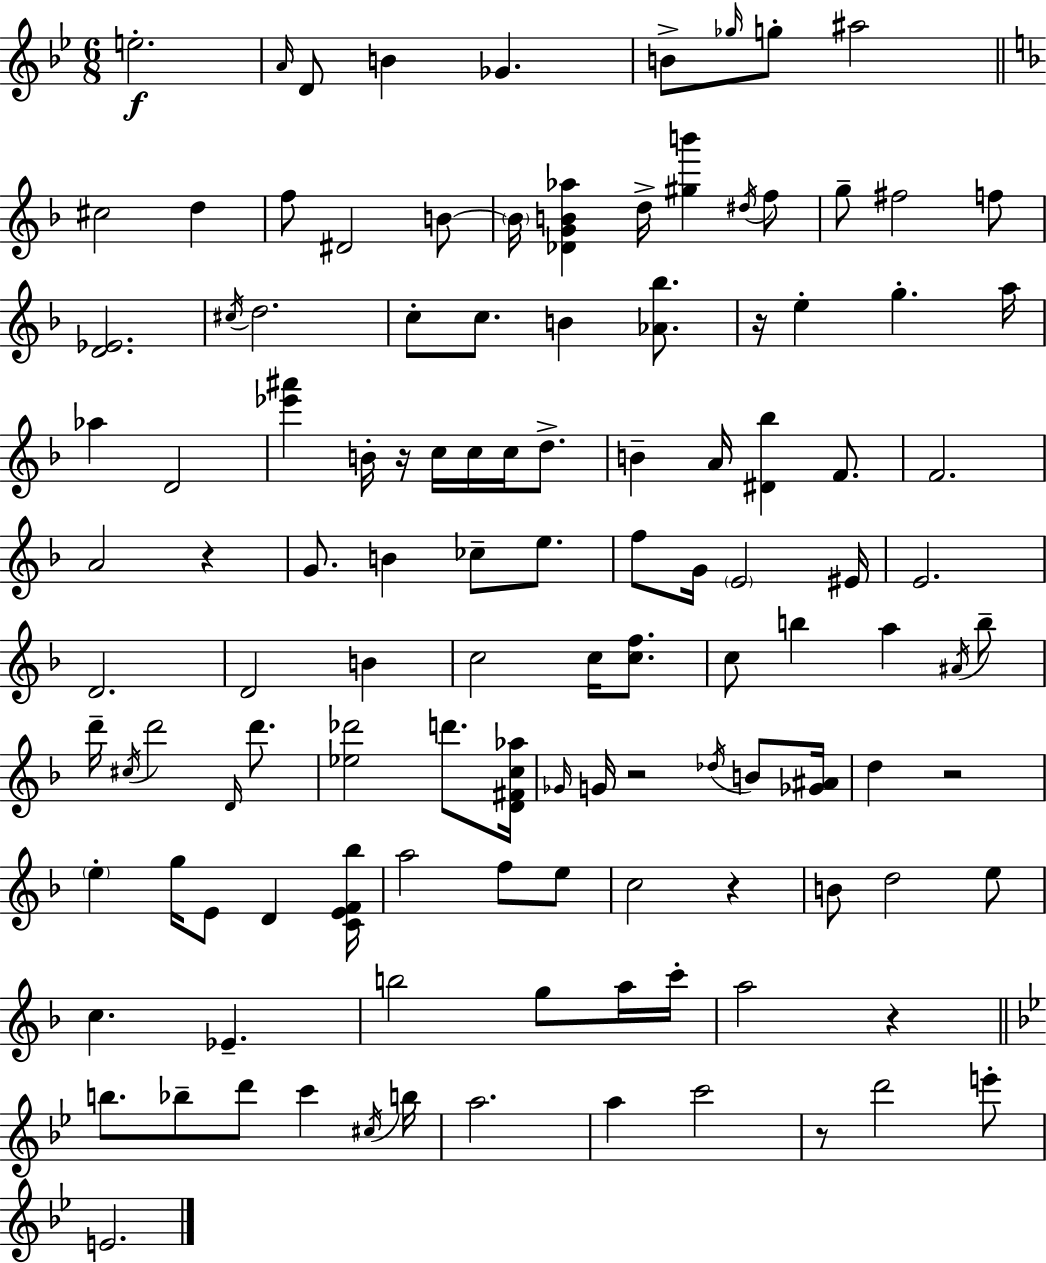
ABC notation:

X:1
T:
M:6/8
L:1/8
K:Gm
!f!.=e6 | {A/2} D =B2 _G3 | !accent!=B {_g/2} .=g ^a4 ||
K:F
^c4 d2 | f ^D4 =B- | =B/2 [_DG=B_a]2 !accent!=d/2 [^g=b']2 {/^d/2} f | !tenuto!g ^f4 =f |
[D_E]6 | {/^c/2} d6 | .c c3/2 =B2 [_A_b]3/2 | z/2 .e2 .g3 a/2 |
_a2 D4 | [_e'^a']2 .=B/2 z/2 c/2 c/2 c/2 !accent!d3/2 | !tenuto!=B2 A/2 [^D_b]2 F3/2 | F6 |
A4 z2 | G3/2 =B2 !tenuto!_c e3/2 | f G/2 E4 ^E/2 | E6 |
D6 | D4 =B2 | c4 c/2 [cf]3/2 | c =b2 a2 {/^A/2} !tenuto!=b |
!tenuto!d'/2 {/^c/2} d'4 {D/2} d'3/2 | [_e_d']4 =d'3/2 [=D^Fc_a]/2 | {_G/2} =G/2 z4 {/_d/2} =B [_G^A]/2 | d2 z4 |
.e2 g/2 E D2 [CEFb]/2 | a4 f e | c4 z2 | =B d4 e |
c3 !tenuto!_E3 | =b4 g a/2 .c'/2 | a4 z2 ||
K:Gm
=b3/2 !tenuto!_b d' c'2 {/^c/2} =b/2 | a6 | a2 c'4 | z d'4 .=e' |
=E6 |]